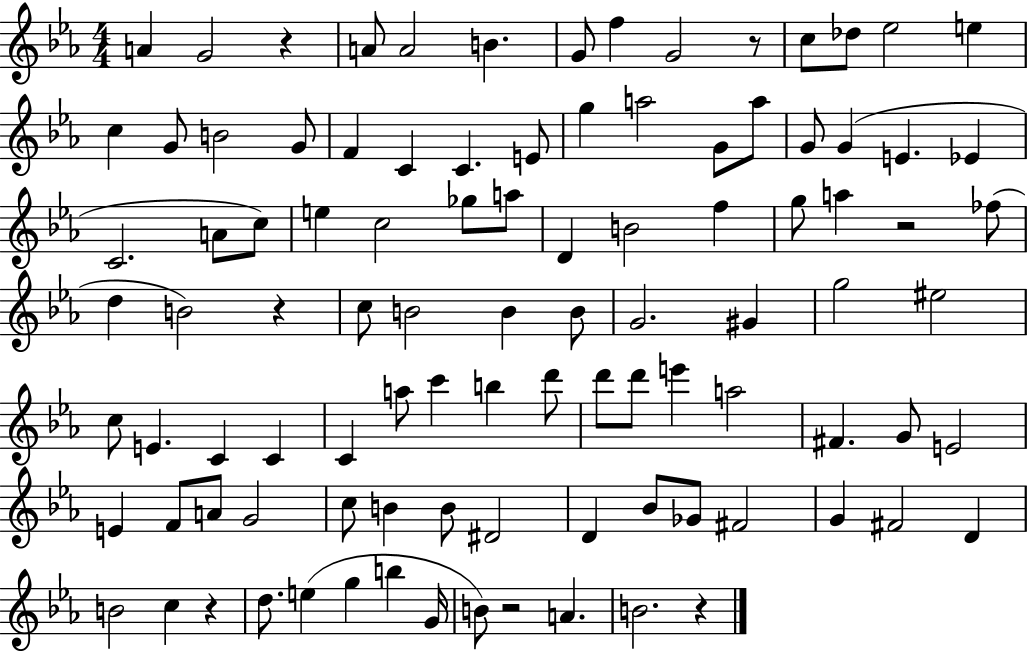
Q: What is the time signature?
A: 4/4